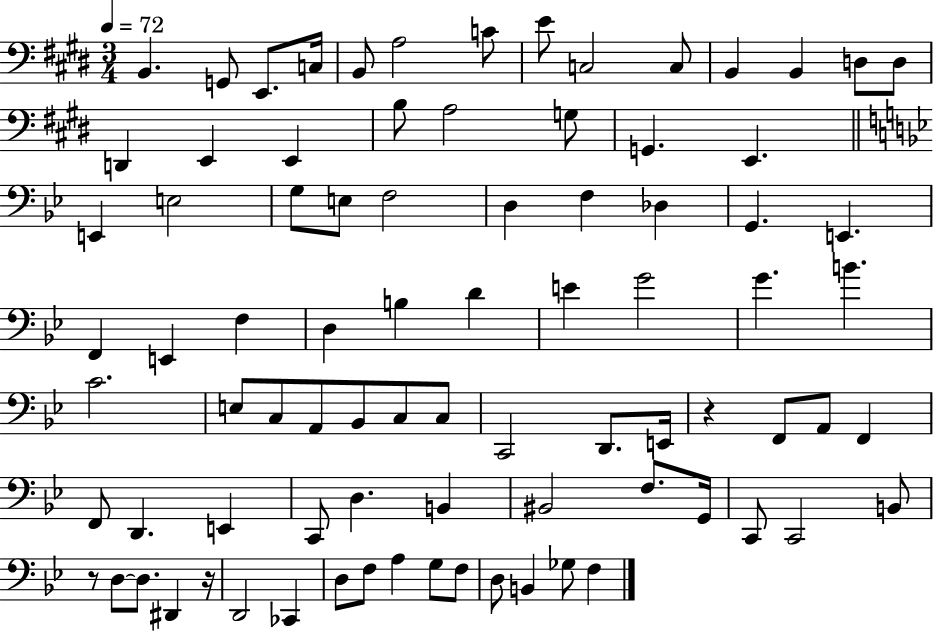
X:1
T:
M:3/4
L:1/8
Q:1/4=72
K:E clef=bass
B,,3 =G,, E,,3/2 =C,/2 | B,, A,4 =C | E =C,4 =C, | B,,2 B,,2 =D, =D, |
=D,,2 E,,2 E,,2 | B, A,4 =G, | =G,,3 E,,3 ||
K:Bb clef=bass
=E,,2 =E,4 | G, =E, F,4 | D,2 F,2 _D,2 | G,,3 =E,,3 |
F,,2 =E,,2 F,2 | D,2 =B,2 D2 | =E2 G4 | G3 =B3 |
C6 | =E, C, A,, B,, C, C, | C,,4 D,,3/2 =E,,/2 | z2 F,, A,, F,,2 |
F,, D,,3 =E,,2 | C,, D,3 =B,,2 | ^B,,4 F,3/2 G,,/2 | C,, C,,4 =B,, |
z D,- D,3/2 ^D,,2 z/2 | D,,4 _C,,2 | D, F, A,2 G, F, | D, =B,,2 _G, F,2 |]